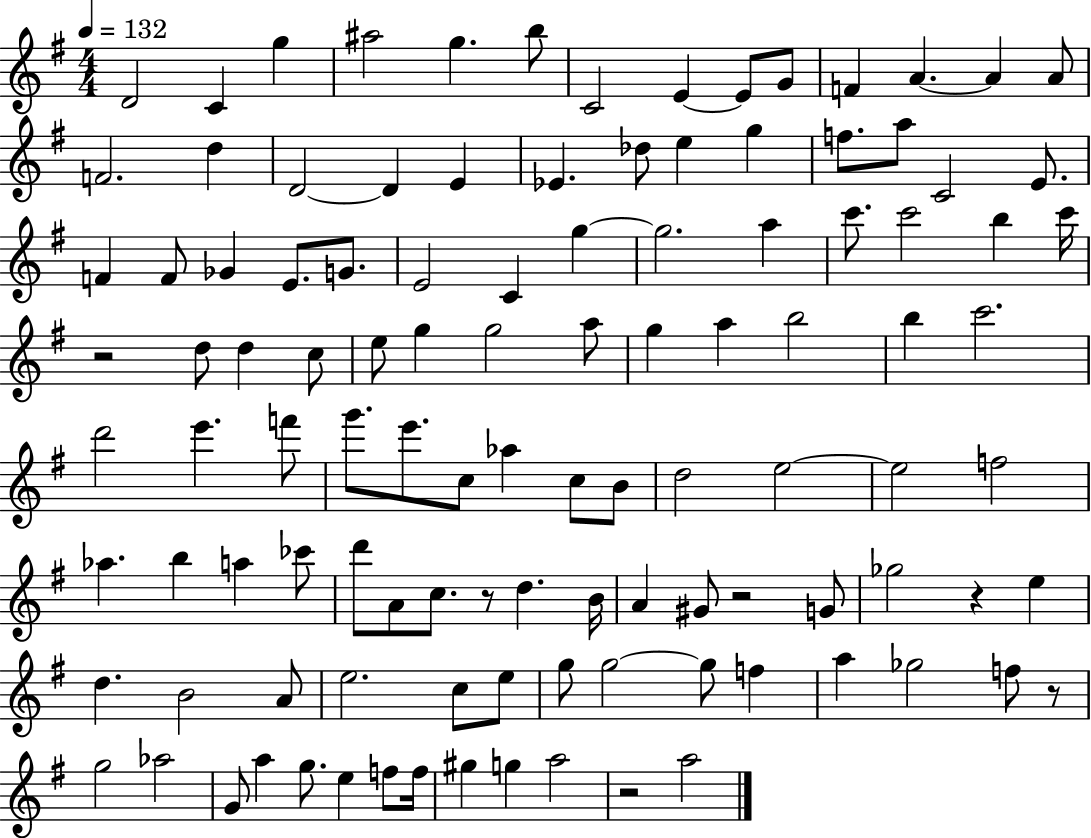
{
  \clef treble
  \numericTimeSignature
  \time 4/4
  \key g \major
  \tempo 4 = 132
  d'2 c'4 g''4 | ais''2 g''4. b''8 | c'2 e'4~ e'8 g'8 | f'4 a'4.~ a'4 a'8 | \break f'2. d''4 | d'2~ d'4 e'4 | ees'4. des''8 e''4 g''4 | f''8. a''8 c'2 e'8. | \break f'4 f'8 ges'4 e'8. g'8. | e'2 c'4 g''4~ | g''2. a''4 | c'''8. c'''2 b''4 c'''16 | \break r2 d''8 d''4 c''8 | e''8 g''4 g''2 a''8 | g''4 a''4 b''2 | b''4 c'''2. | \break d'''2 e'''4. f'''8 | g'''8. e'''8. c''8 aes''4 c''8 b'8 | d''2 e''2~ | e''2 f''2 | \break aes''4. b''4 a''4 ces'''8 | d'''8 a'8 c''8. r8 d''4. b'16 | a'4 gis'8 r2 g'8 | ges''2 r4 e''4 | \break d''4. b'2 a'8 | e''2. c''8 e''8 | g''8 g''2~ g''8 f''4 | a''4 ges''2 f''8 r8 | \break g''2 aes''2 | g'8 a''4 g''8. e''4 f''8 f''16 | gis''4 g''4 a''2 | r2 a''2 | \break \bar "|."
}